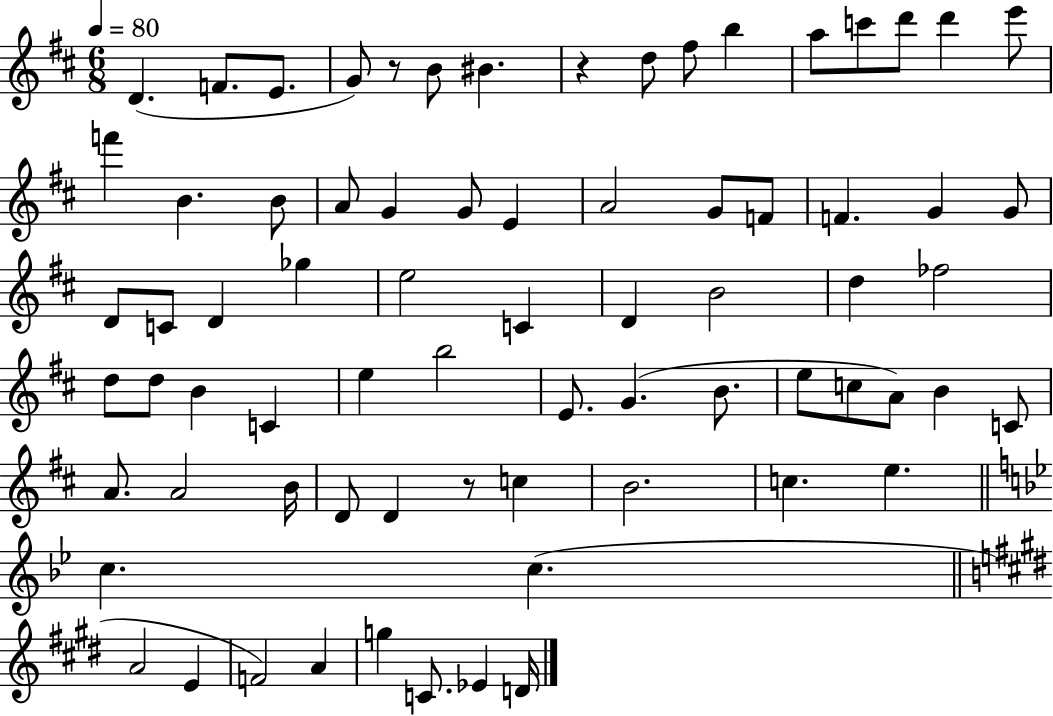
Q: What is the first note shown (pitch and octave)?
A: D4